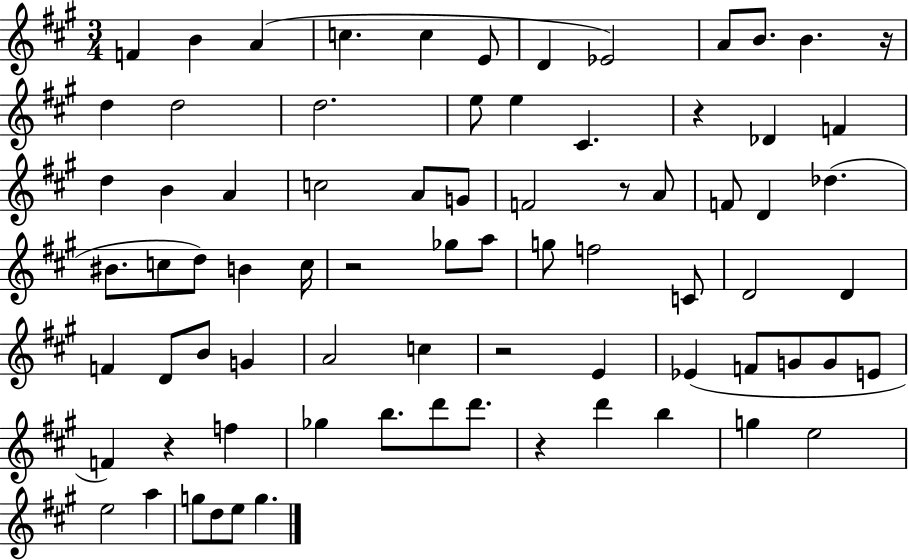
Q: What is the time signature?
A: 3/4